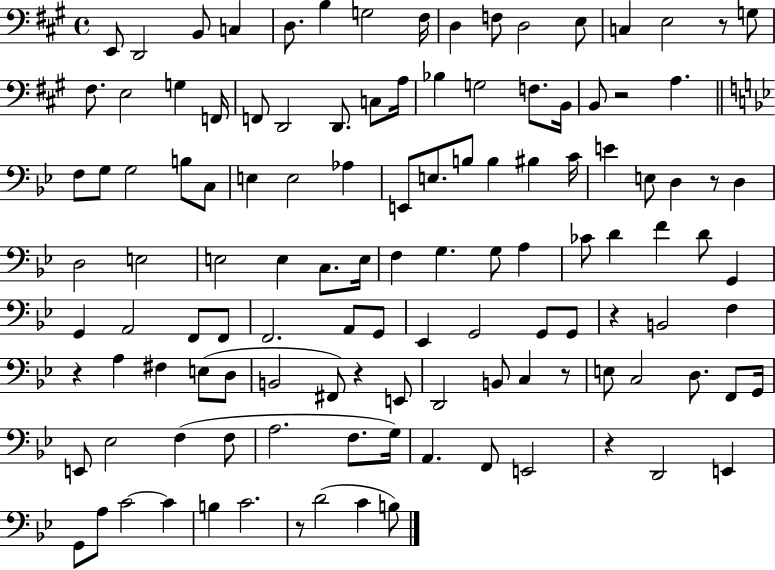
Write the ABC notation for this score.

X:1
T:
M:C
L:1/8
K:A clef=bass
E,, D,,4 B,, =C,2 | D,3/2 B,2 =G,4 F,/2 | D,2 =F, D,4 E, | =C,2 E,4 z =G, |
F,3/2 E,4 =G,2 =F,,/2 | =F,, D,,4 D,,3/2 =C, A,/2 | _B,2 =G,4 =F,3/2 =B,,/2 | B,, z4 A,3 ||
K:Bb clef=bass
F, G, G,4 =B, C, | =E,2 =E,4 _A,2 | =E,, =E,3/2 =B, =B,2 ^B,2 C/2 | =E2 =E, D,2 z D,2 |
D,4 =E,4 | =E,4 =E,2 C,3/2 =E,/2 | F,2 G,3 G, A,2 | _C D2 F2 D G,,2 |
G,,2 A,,4 F,, F,, | F,,6 A,, G,, | E,,2 G,,4 G,, G,, | z2 =B,,4 F,2 |
z2 A,2 ^F,2 (=E, D, | =B,,4 ^F,,) z2 =E,, | D,,4 =B,, C,2 z | =E, C,4 D,3/2 F,, G,,/2 |
=E,, _E,4 (F,2 F, | A,6 F,3/2 G,/2) | A,,3 F,, =E,,4 | z2 D,,4 =E,,2 |
G,, A, C4- C2 | =B,2 C6 | z (D4 C2 =B,) |]